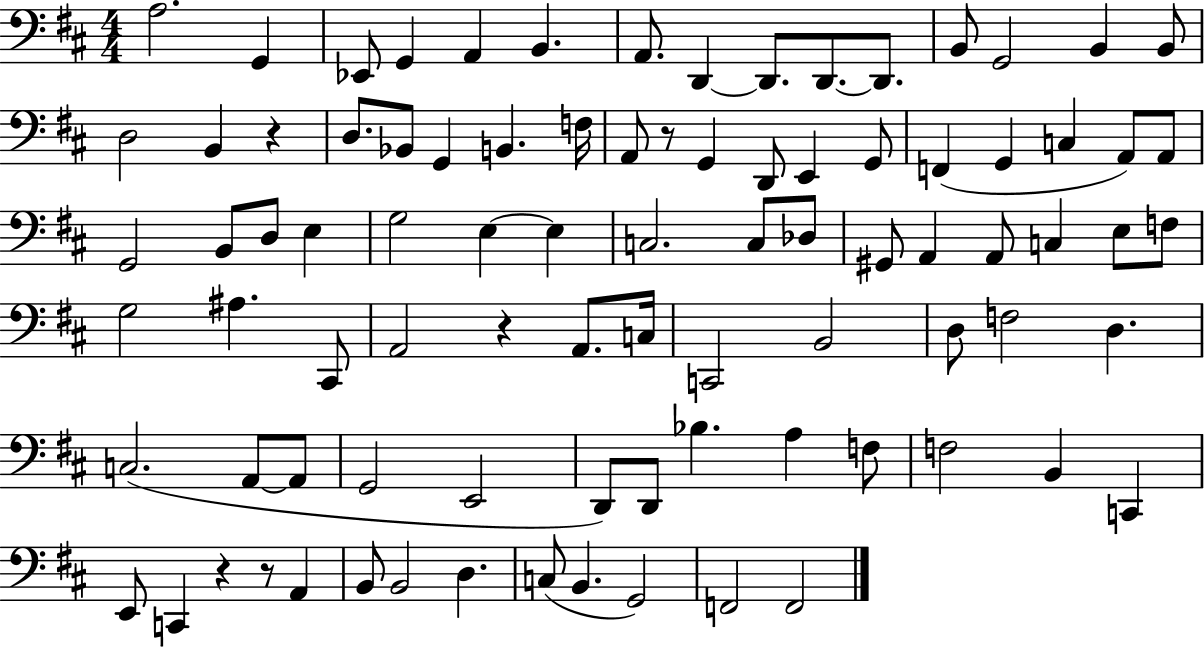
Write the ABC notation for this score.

X:1
T:
M:4/4
L:1/8
K:D clef=bass
A,6 G,,2 | _E,, G,,2 A,,2 B,,3 | A,,3/2 D,,2- D,,3/2 D,,3/2- D,,3/2 | B,, G,,4 B,,2 B,, |
D,4 B,,2 z2 | D,3/2 _B,, G,,2 =B,,3 =F,/2 | A,, z G,,2 D,, E,,2 G,, | (=F,,2 G,,2 =C,2 A,,) A,, |
G,,4 B,, D, E,2 | G,4 E,2- E,2 | =C,6 =C, _D, | ^G,, A,,2 A,, =C,2 E, =F, |
G,4 ^A,3 C,, | A,,4 z2 A,,3/2 =C,/2 | =C,,4 B,,4 | D, =F,4 D,3 |
(=C,6 A,,- A,, | G,,4 E,,4 | D,,) D,, _B,3 A,2 =F, | =F,4 B,,2 =C,,2 |
E,, =C,,2 z2 z A,,2 | B,, B,,4 D,3 | (=C, B,,3 G,,4) | =F,,4 =F,,4 |]